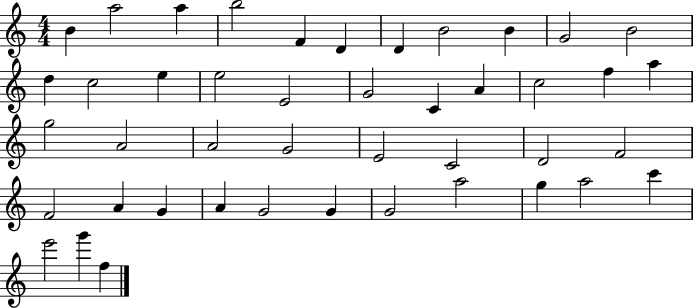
B4/q A5/h A5/q B5/h F4/q D4/q D4/q B4/h B4/q G4/h B4/h D5/q C5/h E5/q E5/h E4/h G4/h C4/q A4/q C5/h F5/q A5/q G5/h A4/h A4/h G4/h E4/h C4/h D4/h F4/h F4/h A4/q G4/q A4/q G4/h G4/q G4/h A5/h G5/q A5/h C6/q E6/h G6/q F5/q